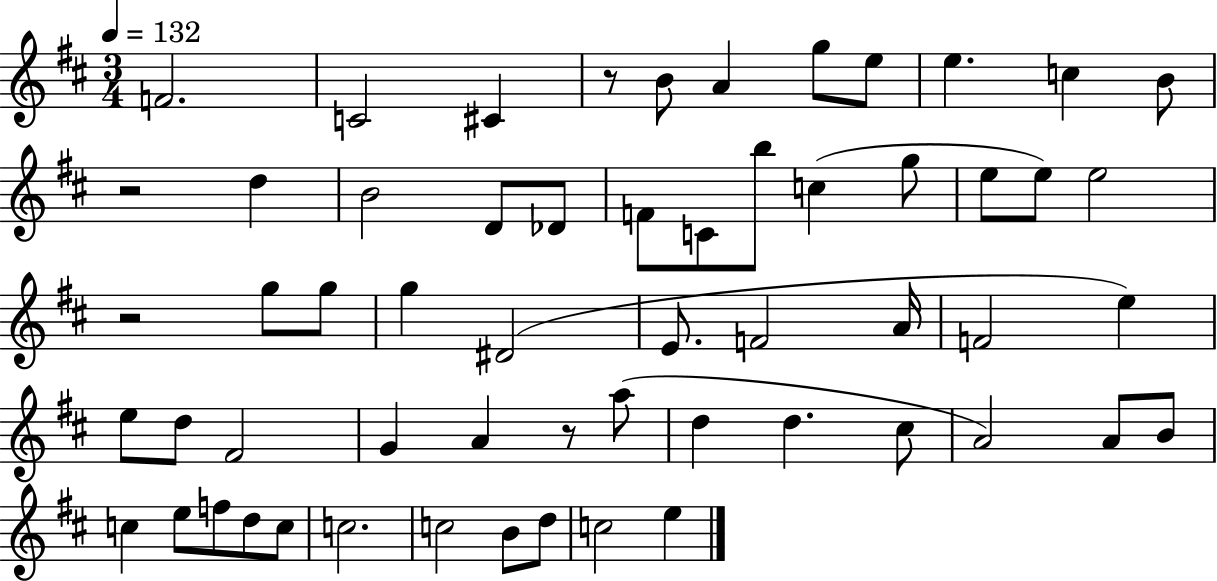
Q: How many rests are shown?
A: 4